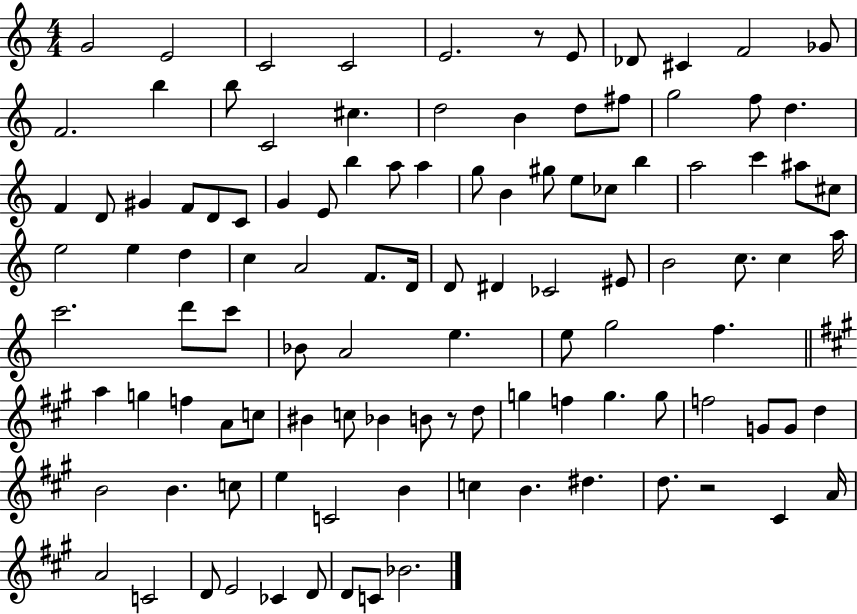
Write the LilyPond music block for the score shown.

{
  \clef treble
  \numericTimeSignature
  \time 4/4
  \key c \major
  g'2 e'2 | c'2 c'2 | e'2. r8 e'8 | des'8 cis'4 f'2 ges'8 | \break f'2. b''4 | b''8 c'2 cis''4. | d''2 b'4 d''8 fis''8 | g''2 f''8 d''4. | \break f'4 d'8 gis'4 f'8 d'8 c'8 | g'4 e'8 b''4 a''8 a''4 | g''8 b'4 gis''8 e''8 ces''8 b''4 | a''2 c'''4 ais''8 cis''8 | \break e''2 e''4 d''4 | c''4 a'2 f'8. d'16 | d'8 dis'4 ces'2 eis'8 | b'2 c''8. c''4 a''16 | \break c'''2. d'''8 c'''8 | bes'8 a'2 e''4. | e''8 g''2 f''4. | \bar "||" \break \key a \major a''4 g''4 f''4 a'8 c''8 | bis'4 c''8 bes'4 b'8 r8 d''8 | g''4 f''4 g''4. g''8 | f''2 g'8 g'8 d''4 | \break b'2 b'4. c''8 | e''4 c'2 b'4 | c''4 b'4. dis''4. | d''8. r2 cis'4 a'16 | \break a'2 c'2 | d'8 e'2 ces'4 d'8 | d'8 c'8 bes'2. | \bar "|."
}